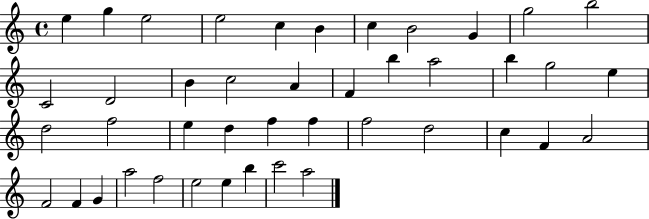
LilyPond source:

{
  \clef treble
  \time 4/4
  \defaultTimeSignature
  \key c \major
  e''4 g''4 e''2 | e''2 c''4 b'4 | c''4 b'2 g'4 | g''2 b''2 | \break c'2 d'2 | b'4 c''2 a'4 | f'4 b''4 a''2 | b''4 g''2 e''4 | \break d''2 f''2 | e''4 d''4 f''4 f''4 | f''2 d''2 | c''4 f'4 a'2 | \break f'2 f'4 g'4 | a''2 f''2 | e''2 e''4 b''4 | c'''2 a''2 | \break \bar "|."
}